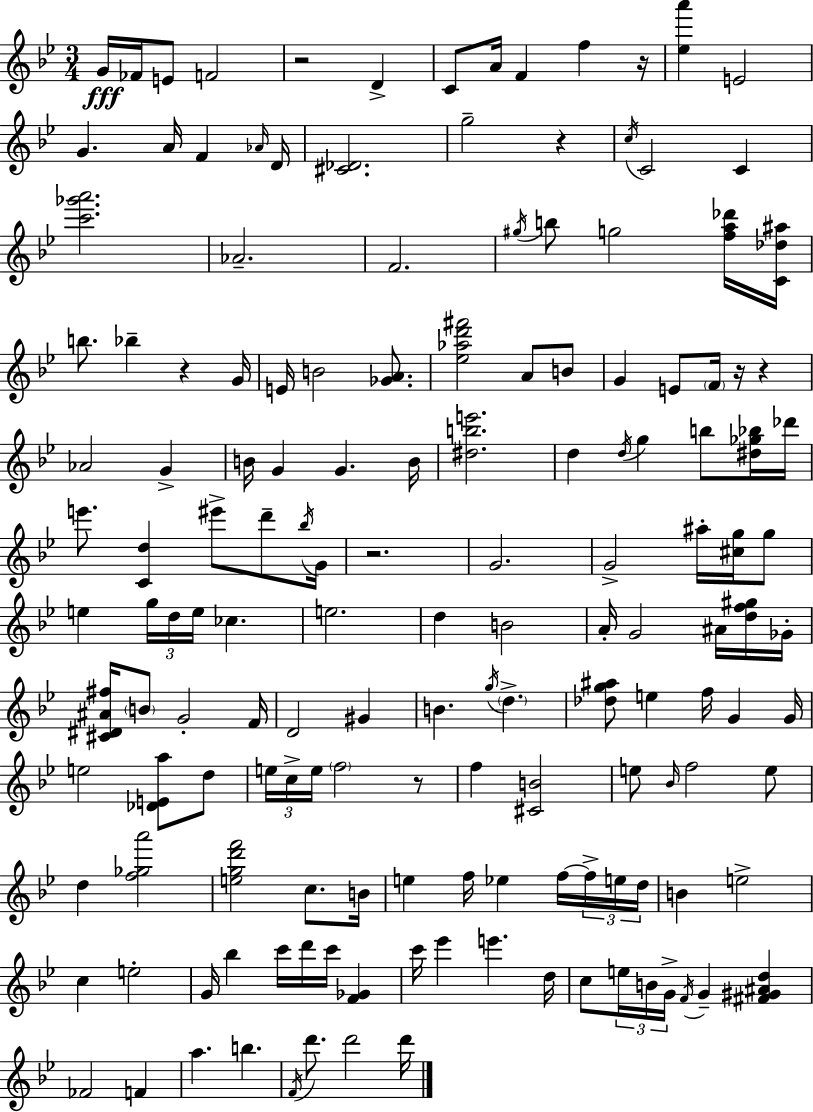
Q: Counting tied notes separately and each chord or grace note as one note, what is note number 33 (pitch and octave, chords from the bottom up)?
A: E4